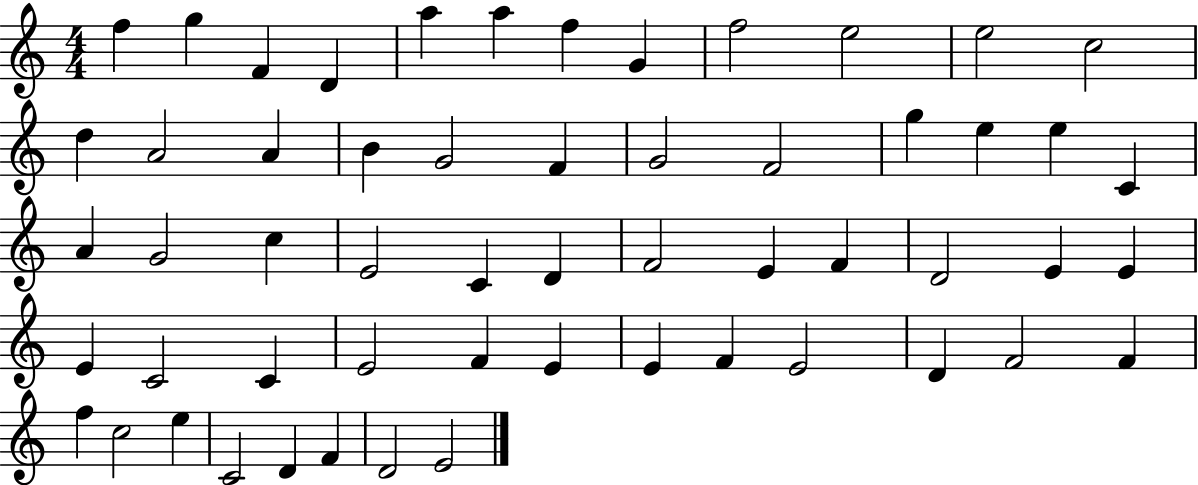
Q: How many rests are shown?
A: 0